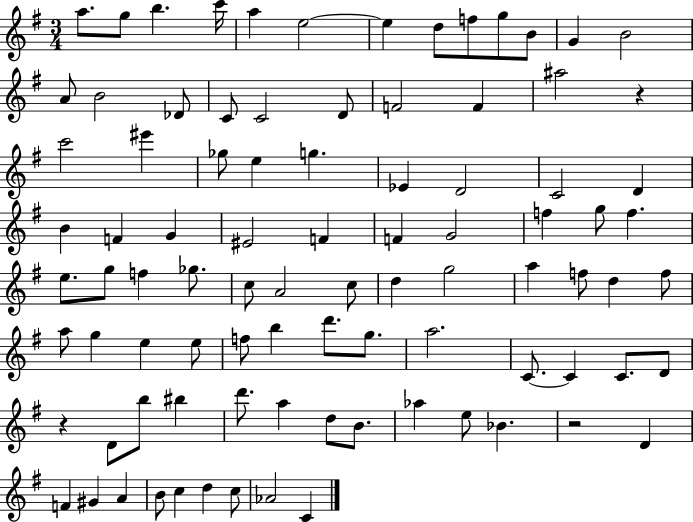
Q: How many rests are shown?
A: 3